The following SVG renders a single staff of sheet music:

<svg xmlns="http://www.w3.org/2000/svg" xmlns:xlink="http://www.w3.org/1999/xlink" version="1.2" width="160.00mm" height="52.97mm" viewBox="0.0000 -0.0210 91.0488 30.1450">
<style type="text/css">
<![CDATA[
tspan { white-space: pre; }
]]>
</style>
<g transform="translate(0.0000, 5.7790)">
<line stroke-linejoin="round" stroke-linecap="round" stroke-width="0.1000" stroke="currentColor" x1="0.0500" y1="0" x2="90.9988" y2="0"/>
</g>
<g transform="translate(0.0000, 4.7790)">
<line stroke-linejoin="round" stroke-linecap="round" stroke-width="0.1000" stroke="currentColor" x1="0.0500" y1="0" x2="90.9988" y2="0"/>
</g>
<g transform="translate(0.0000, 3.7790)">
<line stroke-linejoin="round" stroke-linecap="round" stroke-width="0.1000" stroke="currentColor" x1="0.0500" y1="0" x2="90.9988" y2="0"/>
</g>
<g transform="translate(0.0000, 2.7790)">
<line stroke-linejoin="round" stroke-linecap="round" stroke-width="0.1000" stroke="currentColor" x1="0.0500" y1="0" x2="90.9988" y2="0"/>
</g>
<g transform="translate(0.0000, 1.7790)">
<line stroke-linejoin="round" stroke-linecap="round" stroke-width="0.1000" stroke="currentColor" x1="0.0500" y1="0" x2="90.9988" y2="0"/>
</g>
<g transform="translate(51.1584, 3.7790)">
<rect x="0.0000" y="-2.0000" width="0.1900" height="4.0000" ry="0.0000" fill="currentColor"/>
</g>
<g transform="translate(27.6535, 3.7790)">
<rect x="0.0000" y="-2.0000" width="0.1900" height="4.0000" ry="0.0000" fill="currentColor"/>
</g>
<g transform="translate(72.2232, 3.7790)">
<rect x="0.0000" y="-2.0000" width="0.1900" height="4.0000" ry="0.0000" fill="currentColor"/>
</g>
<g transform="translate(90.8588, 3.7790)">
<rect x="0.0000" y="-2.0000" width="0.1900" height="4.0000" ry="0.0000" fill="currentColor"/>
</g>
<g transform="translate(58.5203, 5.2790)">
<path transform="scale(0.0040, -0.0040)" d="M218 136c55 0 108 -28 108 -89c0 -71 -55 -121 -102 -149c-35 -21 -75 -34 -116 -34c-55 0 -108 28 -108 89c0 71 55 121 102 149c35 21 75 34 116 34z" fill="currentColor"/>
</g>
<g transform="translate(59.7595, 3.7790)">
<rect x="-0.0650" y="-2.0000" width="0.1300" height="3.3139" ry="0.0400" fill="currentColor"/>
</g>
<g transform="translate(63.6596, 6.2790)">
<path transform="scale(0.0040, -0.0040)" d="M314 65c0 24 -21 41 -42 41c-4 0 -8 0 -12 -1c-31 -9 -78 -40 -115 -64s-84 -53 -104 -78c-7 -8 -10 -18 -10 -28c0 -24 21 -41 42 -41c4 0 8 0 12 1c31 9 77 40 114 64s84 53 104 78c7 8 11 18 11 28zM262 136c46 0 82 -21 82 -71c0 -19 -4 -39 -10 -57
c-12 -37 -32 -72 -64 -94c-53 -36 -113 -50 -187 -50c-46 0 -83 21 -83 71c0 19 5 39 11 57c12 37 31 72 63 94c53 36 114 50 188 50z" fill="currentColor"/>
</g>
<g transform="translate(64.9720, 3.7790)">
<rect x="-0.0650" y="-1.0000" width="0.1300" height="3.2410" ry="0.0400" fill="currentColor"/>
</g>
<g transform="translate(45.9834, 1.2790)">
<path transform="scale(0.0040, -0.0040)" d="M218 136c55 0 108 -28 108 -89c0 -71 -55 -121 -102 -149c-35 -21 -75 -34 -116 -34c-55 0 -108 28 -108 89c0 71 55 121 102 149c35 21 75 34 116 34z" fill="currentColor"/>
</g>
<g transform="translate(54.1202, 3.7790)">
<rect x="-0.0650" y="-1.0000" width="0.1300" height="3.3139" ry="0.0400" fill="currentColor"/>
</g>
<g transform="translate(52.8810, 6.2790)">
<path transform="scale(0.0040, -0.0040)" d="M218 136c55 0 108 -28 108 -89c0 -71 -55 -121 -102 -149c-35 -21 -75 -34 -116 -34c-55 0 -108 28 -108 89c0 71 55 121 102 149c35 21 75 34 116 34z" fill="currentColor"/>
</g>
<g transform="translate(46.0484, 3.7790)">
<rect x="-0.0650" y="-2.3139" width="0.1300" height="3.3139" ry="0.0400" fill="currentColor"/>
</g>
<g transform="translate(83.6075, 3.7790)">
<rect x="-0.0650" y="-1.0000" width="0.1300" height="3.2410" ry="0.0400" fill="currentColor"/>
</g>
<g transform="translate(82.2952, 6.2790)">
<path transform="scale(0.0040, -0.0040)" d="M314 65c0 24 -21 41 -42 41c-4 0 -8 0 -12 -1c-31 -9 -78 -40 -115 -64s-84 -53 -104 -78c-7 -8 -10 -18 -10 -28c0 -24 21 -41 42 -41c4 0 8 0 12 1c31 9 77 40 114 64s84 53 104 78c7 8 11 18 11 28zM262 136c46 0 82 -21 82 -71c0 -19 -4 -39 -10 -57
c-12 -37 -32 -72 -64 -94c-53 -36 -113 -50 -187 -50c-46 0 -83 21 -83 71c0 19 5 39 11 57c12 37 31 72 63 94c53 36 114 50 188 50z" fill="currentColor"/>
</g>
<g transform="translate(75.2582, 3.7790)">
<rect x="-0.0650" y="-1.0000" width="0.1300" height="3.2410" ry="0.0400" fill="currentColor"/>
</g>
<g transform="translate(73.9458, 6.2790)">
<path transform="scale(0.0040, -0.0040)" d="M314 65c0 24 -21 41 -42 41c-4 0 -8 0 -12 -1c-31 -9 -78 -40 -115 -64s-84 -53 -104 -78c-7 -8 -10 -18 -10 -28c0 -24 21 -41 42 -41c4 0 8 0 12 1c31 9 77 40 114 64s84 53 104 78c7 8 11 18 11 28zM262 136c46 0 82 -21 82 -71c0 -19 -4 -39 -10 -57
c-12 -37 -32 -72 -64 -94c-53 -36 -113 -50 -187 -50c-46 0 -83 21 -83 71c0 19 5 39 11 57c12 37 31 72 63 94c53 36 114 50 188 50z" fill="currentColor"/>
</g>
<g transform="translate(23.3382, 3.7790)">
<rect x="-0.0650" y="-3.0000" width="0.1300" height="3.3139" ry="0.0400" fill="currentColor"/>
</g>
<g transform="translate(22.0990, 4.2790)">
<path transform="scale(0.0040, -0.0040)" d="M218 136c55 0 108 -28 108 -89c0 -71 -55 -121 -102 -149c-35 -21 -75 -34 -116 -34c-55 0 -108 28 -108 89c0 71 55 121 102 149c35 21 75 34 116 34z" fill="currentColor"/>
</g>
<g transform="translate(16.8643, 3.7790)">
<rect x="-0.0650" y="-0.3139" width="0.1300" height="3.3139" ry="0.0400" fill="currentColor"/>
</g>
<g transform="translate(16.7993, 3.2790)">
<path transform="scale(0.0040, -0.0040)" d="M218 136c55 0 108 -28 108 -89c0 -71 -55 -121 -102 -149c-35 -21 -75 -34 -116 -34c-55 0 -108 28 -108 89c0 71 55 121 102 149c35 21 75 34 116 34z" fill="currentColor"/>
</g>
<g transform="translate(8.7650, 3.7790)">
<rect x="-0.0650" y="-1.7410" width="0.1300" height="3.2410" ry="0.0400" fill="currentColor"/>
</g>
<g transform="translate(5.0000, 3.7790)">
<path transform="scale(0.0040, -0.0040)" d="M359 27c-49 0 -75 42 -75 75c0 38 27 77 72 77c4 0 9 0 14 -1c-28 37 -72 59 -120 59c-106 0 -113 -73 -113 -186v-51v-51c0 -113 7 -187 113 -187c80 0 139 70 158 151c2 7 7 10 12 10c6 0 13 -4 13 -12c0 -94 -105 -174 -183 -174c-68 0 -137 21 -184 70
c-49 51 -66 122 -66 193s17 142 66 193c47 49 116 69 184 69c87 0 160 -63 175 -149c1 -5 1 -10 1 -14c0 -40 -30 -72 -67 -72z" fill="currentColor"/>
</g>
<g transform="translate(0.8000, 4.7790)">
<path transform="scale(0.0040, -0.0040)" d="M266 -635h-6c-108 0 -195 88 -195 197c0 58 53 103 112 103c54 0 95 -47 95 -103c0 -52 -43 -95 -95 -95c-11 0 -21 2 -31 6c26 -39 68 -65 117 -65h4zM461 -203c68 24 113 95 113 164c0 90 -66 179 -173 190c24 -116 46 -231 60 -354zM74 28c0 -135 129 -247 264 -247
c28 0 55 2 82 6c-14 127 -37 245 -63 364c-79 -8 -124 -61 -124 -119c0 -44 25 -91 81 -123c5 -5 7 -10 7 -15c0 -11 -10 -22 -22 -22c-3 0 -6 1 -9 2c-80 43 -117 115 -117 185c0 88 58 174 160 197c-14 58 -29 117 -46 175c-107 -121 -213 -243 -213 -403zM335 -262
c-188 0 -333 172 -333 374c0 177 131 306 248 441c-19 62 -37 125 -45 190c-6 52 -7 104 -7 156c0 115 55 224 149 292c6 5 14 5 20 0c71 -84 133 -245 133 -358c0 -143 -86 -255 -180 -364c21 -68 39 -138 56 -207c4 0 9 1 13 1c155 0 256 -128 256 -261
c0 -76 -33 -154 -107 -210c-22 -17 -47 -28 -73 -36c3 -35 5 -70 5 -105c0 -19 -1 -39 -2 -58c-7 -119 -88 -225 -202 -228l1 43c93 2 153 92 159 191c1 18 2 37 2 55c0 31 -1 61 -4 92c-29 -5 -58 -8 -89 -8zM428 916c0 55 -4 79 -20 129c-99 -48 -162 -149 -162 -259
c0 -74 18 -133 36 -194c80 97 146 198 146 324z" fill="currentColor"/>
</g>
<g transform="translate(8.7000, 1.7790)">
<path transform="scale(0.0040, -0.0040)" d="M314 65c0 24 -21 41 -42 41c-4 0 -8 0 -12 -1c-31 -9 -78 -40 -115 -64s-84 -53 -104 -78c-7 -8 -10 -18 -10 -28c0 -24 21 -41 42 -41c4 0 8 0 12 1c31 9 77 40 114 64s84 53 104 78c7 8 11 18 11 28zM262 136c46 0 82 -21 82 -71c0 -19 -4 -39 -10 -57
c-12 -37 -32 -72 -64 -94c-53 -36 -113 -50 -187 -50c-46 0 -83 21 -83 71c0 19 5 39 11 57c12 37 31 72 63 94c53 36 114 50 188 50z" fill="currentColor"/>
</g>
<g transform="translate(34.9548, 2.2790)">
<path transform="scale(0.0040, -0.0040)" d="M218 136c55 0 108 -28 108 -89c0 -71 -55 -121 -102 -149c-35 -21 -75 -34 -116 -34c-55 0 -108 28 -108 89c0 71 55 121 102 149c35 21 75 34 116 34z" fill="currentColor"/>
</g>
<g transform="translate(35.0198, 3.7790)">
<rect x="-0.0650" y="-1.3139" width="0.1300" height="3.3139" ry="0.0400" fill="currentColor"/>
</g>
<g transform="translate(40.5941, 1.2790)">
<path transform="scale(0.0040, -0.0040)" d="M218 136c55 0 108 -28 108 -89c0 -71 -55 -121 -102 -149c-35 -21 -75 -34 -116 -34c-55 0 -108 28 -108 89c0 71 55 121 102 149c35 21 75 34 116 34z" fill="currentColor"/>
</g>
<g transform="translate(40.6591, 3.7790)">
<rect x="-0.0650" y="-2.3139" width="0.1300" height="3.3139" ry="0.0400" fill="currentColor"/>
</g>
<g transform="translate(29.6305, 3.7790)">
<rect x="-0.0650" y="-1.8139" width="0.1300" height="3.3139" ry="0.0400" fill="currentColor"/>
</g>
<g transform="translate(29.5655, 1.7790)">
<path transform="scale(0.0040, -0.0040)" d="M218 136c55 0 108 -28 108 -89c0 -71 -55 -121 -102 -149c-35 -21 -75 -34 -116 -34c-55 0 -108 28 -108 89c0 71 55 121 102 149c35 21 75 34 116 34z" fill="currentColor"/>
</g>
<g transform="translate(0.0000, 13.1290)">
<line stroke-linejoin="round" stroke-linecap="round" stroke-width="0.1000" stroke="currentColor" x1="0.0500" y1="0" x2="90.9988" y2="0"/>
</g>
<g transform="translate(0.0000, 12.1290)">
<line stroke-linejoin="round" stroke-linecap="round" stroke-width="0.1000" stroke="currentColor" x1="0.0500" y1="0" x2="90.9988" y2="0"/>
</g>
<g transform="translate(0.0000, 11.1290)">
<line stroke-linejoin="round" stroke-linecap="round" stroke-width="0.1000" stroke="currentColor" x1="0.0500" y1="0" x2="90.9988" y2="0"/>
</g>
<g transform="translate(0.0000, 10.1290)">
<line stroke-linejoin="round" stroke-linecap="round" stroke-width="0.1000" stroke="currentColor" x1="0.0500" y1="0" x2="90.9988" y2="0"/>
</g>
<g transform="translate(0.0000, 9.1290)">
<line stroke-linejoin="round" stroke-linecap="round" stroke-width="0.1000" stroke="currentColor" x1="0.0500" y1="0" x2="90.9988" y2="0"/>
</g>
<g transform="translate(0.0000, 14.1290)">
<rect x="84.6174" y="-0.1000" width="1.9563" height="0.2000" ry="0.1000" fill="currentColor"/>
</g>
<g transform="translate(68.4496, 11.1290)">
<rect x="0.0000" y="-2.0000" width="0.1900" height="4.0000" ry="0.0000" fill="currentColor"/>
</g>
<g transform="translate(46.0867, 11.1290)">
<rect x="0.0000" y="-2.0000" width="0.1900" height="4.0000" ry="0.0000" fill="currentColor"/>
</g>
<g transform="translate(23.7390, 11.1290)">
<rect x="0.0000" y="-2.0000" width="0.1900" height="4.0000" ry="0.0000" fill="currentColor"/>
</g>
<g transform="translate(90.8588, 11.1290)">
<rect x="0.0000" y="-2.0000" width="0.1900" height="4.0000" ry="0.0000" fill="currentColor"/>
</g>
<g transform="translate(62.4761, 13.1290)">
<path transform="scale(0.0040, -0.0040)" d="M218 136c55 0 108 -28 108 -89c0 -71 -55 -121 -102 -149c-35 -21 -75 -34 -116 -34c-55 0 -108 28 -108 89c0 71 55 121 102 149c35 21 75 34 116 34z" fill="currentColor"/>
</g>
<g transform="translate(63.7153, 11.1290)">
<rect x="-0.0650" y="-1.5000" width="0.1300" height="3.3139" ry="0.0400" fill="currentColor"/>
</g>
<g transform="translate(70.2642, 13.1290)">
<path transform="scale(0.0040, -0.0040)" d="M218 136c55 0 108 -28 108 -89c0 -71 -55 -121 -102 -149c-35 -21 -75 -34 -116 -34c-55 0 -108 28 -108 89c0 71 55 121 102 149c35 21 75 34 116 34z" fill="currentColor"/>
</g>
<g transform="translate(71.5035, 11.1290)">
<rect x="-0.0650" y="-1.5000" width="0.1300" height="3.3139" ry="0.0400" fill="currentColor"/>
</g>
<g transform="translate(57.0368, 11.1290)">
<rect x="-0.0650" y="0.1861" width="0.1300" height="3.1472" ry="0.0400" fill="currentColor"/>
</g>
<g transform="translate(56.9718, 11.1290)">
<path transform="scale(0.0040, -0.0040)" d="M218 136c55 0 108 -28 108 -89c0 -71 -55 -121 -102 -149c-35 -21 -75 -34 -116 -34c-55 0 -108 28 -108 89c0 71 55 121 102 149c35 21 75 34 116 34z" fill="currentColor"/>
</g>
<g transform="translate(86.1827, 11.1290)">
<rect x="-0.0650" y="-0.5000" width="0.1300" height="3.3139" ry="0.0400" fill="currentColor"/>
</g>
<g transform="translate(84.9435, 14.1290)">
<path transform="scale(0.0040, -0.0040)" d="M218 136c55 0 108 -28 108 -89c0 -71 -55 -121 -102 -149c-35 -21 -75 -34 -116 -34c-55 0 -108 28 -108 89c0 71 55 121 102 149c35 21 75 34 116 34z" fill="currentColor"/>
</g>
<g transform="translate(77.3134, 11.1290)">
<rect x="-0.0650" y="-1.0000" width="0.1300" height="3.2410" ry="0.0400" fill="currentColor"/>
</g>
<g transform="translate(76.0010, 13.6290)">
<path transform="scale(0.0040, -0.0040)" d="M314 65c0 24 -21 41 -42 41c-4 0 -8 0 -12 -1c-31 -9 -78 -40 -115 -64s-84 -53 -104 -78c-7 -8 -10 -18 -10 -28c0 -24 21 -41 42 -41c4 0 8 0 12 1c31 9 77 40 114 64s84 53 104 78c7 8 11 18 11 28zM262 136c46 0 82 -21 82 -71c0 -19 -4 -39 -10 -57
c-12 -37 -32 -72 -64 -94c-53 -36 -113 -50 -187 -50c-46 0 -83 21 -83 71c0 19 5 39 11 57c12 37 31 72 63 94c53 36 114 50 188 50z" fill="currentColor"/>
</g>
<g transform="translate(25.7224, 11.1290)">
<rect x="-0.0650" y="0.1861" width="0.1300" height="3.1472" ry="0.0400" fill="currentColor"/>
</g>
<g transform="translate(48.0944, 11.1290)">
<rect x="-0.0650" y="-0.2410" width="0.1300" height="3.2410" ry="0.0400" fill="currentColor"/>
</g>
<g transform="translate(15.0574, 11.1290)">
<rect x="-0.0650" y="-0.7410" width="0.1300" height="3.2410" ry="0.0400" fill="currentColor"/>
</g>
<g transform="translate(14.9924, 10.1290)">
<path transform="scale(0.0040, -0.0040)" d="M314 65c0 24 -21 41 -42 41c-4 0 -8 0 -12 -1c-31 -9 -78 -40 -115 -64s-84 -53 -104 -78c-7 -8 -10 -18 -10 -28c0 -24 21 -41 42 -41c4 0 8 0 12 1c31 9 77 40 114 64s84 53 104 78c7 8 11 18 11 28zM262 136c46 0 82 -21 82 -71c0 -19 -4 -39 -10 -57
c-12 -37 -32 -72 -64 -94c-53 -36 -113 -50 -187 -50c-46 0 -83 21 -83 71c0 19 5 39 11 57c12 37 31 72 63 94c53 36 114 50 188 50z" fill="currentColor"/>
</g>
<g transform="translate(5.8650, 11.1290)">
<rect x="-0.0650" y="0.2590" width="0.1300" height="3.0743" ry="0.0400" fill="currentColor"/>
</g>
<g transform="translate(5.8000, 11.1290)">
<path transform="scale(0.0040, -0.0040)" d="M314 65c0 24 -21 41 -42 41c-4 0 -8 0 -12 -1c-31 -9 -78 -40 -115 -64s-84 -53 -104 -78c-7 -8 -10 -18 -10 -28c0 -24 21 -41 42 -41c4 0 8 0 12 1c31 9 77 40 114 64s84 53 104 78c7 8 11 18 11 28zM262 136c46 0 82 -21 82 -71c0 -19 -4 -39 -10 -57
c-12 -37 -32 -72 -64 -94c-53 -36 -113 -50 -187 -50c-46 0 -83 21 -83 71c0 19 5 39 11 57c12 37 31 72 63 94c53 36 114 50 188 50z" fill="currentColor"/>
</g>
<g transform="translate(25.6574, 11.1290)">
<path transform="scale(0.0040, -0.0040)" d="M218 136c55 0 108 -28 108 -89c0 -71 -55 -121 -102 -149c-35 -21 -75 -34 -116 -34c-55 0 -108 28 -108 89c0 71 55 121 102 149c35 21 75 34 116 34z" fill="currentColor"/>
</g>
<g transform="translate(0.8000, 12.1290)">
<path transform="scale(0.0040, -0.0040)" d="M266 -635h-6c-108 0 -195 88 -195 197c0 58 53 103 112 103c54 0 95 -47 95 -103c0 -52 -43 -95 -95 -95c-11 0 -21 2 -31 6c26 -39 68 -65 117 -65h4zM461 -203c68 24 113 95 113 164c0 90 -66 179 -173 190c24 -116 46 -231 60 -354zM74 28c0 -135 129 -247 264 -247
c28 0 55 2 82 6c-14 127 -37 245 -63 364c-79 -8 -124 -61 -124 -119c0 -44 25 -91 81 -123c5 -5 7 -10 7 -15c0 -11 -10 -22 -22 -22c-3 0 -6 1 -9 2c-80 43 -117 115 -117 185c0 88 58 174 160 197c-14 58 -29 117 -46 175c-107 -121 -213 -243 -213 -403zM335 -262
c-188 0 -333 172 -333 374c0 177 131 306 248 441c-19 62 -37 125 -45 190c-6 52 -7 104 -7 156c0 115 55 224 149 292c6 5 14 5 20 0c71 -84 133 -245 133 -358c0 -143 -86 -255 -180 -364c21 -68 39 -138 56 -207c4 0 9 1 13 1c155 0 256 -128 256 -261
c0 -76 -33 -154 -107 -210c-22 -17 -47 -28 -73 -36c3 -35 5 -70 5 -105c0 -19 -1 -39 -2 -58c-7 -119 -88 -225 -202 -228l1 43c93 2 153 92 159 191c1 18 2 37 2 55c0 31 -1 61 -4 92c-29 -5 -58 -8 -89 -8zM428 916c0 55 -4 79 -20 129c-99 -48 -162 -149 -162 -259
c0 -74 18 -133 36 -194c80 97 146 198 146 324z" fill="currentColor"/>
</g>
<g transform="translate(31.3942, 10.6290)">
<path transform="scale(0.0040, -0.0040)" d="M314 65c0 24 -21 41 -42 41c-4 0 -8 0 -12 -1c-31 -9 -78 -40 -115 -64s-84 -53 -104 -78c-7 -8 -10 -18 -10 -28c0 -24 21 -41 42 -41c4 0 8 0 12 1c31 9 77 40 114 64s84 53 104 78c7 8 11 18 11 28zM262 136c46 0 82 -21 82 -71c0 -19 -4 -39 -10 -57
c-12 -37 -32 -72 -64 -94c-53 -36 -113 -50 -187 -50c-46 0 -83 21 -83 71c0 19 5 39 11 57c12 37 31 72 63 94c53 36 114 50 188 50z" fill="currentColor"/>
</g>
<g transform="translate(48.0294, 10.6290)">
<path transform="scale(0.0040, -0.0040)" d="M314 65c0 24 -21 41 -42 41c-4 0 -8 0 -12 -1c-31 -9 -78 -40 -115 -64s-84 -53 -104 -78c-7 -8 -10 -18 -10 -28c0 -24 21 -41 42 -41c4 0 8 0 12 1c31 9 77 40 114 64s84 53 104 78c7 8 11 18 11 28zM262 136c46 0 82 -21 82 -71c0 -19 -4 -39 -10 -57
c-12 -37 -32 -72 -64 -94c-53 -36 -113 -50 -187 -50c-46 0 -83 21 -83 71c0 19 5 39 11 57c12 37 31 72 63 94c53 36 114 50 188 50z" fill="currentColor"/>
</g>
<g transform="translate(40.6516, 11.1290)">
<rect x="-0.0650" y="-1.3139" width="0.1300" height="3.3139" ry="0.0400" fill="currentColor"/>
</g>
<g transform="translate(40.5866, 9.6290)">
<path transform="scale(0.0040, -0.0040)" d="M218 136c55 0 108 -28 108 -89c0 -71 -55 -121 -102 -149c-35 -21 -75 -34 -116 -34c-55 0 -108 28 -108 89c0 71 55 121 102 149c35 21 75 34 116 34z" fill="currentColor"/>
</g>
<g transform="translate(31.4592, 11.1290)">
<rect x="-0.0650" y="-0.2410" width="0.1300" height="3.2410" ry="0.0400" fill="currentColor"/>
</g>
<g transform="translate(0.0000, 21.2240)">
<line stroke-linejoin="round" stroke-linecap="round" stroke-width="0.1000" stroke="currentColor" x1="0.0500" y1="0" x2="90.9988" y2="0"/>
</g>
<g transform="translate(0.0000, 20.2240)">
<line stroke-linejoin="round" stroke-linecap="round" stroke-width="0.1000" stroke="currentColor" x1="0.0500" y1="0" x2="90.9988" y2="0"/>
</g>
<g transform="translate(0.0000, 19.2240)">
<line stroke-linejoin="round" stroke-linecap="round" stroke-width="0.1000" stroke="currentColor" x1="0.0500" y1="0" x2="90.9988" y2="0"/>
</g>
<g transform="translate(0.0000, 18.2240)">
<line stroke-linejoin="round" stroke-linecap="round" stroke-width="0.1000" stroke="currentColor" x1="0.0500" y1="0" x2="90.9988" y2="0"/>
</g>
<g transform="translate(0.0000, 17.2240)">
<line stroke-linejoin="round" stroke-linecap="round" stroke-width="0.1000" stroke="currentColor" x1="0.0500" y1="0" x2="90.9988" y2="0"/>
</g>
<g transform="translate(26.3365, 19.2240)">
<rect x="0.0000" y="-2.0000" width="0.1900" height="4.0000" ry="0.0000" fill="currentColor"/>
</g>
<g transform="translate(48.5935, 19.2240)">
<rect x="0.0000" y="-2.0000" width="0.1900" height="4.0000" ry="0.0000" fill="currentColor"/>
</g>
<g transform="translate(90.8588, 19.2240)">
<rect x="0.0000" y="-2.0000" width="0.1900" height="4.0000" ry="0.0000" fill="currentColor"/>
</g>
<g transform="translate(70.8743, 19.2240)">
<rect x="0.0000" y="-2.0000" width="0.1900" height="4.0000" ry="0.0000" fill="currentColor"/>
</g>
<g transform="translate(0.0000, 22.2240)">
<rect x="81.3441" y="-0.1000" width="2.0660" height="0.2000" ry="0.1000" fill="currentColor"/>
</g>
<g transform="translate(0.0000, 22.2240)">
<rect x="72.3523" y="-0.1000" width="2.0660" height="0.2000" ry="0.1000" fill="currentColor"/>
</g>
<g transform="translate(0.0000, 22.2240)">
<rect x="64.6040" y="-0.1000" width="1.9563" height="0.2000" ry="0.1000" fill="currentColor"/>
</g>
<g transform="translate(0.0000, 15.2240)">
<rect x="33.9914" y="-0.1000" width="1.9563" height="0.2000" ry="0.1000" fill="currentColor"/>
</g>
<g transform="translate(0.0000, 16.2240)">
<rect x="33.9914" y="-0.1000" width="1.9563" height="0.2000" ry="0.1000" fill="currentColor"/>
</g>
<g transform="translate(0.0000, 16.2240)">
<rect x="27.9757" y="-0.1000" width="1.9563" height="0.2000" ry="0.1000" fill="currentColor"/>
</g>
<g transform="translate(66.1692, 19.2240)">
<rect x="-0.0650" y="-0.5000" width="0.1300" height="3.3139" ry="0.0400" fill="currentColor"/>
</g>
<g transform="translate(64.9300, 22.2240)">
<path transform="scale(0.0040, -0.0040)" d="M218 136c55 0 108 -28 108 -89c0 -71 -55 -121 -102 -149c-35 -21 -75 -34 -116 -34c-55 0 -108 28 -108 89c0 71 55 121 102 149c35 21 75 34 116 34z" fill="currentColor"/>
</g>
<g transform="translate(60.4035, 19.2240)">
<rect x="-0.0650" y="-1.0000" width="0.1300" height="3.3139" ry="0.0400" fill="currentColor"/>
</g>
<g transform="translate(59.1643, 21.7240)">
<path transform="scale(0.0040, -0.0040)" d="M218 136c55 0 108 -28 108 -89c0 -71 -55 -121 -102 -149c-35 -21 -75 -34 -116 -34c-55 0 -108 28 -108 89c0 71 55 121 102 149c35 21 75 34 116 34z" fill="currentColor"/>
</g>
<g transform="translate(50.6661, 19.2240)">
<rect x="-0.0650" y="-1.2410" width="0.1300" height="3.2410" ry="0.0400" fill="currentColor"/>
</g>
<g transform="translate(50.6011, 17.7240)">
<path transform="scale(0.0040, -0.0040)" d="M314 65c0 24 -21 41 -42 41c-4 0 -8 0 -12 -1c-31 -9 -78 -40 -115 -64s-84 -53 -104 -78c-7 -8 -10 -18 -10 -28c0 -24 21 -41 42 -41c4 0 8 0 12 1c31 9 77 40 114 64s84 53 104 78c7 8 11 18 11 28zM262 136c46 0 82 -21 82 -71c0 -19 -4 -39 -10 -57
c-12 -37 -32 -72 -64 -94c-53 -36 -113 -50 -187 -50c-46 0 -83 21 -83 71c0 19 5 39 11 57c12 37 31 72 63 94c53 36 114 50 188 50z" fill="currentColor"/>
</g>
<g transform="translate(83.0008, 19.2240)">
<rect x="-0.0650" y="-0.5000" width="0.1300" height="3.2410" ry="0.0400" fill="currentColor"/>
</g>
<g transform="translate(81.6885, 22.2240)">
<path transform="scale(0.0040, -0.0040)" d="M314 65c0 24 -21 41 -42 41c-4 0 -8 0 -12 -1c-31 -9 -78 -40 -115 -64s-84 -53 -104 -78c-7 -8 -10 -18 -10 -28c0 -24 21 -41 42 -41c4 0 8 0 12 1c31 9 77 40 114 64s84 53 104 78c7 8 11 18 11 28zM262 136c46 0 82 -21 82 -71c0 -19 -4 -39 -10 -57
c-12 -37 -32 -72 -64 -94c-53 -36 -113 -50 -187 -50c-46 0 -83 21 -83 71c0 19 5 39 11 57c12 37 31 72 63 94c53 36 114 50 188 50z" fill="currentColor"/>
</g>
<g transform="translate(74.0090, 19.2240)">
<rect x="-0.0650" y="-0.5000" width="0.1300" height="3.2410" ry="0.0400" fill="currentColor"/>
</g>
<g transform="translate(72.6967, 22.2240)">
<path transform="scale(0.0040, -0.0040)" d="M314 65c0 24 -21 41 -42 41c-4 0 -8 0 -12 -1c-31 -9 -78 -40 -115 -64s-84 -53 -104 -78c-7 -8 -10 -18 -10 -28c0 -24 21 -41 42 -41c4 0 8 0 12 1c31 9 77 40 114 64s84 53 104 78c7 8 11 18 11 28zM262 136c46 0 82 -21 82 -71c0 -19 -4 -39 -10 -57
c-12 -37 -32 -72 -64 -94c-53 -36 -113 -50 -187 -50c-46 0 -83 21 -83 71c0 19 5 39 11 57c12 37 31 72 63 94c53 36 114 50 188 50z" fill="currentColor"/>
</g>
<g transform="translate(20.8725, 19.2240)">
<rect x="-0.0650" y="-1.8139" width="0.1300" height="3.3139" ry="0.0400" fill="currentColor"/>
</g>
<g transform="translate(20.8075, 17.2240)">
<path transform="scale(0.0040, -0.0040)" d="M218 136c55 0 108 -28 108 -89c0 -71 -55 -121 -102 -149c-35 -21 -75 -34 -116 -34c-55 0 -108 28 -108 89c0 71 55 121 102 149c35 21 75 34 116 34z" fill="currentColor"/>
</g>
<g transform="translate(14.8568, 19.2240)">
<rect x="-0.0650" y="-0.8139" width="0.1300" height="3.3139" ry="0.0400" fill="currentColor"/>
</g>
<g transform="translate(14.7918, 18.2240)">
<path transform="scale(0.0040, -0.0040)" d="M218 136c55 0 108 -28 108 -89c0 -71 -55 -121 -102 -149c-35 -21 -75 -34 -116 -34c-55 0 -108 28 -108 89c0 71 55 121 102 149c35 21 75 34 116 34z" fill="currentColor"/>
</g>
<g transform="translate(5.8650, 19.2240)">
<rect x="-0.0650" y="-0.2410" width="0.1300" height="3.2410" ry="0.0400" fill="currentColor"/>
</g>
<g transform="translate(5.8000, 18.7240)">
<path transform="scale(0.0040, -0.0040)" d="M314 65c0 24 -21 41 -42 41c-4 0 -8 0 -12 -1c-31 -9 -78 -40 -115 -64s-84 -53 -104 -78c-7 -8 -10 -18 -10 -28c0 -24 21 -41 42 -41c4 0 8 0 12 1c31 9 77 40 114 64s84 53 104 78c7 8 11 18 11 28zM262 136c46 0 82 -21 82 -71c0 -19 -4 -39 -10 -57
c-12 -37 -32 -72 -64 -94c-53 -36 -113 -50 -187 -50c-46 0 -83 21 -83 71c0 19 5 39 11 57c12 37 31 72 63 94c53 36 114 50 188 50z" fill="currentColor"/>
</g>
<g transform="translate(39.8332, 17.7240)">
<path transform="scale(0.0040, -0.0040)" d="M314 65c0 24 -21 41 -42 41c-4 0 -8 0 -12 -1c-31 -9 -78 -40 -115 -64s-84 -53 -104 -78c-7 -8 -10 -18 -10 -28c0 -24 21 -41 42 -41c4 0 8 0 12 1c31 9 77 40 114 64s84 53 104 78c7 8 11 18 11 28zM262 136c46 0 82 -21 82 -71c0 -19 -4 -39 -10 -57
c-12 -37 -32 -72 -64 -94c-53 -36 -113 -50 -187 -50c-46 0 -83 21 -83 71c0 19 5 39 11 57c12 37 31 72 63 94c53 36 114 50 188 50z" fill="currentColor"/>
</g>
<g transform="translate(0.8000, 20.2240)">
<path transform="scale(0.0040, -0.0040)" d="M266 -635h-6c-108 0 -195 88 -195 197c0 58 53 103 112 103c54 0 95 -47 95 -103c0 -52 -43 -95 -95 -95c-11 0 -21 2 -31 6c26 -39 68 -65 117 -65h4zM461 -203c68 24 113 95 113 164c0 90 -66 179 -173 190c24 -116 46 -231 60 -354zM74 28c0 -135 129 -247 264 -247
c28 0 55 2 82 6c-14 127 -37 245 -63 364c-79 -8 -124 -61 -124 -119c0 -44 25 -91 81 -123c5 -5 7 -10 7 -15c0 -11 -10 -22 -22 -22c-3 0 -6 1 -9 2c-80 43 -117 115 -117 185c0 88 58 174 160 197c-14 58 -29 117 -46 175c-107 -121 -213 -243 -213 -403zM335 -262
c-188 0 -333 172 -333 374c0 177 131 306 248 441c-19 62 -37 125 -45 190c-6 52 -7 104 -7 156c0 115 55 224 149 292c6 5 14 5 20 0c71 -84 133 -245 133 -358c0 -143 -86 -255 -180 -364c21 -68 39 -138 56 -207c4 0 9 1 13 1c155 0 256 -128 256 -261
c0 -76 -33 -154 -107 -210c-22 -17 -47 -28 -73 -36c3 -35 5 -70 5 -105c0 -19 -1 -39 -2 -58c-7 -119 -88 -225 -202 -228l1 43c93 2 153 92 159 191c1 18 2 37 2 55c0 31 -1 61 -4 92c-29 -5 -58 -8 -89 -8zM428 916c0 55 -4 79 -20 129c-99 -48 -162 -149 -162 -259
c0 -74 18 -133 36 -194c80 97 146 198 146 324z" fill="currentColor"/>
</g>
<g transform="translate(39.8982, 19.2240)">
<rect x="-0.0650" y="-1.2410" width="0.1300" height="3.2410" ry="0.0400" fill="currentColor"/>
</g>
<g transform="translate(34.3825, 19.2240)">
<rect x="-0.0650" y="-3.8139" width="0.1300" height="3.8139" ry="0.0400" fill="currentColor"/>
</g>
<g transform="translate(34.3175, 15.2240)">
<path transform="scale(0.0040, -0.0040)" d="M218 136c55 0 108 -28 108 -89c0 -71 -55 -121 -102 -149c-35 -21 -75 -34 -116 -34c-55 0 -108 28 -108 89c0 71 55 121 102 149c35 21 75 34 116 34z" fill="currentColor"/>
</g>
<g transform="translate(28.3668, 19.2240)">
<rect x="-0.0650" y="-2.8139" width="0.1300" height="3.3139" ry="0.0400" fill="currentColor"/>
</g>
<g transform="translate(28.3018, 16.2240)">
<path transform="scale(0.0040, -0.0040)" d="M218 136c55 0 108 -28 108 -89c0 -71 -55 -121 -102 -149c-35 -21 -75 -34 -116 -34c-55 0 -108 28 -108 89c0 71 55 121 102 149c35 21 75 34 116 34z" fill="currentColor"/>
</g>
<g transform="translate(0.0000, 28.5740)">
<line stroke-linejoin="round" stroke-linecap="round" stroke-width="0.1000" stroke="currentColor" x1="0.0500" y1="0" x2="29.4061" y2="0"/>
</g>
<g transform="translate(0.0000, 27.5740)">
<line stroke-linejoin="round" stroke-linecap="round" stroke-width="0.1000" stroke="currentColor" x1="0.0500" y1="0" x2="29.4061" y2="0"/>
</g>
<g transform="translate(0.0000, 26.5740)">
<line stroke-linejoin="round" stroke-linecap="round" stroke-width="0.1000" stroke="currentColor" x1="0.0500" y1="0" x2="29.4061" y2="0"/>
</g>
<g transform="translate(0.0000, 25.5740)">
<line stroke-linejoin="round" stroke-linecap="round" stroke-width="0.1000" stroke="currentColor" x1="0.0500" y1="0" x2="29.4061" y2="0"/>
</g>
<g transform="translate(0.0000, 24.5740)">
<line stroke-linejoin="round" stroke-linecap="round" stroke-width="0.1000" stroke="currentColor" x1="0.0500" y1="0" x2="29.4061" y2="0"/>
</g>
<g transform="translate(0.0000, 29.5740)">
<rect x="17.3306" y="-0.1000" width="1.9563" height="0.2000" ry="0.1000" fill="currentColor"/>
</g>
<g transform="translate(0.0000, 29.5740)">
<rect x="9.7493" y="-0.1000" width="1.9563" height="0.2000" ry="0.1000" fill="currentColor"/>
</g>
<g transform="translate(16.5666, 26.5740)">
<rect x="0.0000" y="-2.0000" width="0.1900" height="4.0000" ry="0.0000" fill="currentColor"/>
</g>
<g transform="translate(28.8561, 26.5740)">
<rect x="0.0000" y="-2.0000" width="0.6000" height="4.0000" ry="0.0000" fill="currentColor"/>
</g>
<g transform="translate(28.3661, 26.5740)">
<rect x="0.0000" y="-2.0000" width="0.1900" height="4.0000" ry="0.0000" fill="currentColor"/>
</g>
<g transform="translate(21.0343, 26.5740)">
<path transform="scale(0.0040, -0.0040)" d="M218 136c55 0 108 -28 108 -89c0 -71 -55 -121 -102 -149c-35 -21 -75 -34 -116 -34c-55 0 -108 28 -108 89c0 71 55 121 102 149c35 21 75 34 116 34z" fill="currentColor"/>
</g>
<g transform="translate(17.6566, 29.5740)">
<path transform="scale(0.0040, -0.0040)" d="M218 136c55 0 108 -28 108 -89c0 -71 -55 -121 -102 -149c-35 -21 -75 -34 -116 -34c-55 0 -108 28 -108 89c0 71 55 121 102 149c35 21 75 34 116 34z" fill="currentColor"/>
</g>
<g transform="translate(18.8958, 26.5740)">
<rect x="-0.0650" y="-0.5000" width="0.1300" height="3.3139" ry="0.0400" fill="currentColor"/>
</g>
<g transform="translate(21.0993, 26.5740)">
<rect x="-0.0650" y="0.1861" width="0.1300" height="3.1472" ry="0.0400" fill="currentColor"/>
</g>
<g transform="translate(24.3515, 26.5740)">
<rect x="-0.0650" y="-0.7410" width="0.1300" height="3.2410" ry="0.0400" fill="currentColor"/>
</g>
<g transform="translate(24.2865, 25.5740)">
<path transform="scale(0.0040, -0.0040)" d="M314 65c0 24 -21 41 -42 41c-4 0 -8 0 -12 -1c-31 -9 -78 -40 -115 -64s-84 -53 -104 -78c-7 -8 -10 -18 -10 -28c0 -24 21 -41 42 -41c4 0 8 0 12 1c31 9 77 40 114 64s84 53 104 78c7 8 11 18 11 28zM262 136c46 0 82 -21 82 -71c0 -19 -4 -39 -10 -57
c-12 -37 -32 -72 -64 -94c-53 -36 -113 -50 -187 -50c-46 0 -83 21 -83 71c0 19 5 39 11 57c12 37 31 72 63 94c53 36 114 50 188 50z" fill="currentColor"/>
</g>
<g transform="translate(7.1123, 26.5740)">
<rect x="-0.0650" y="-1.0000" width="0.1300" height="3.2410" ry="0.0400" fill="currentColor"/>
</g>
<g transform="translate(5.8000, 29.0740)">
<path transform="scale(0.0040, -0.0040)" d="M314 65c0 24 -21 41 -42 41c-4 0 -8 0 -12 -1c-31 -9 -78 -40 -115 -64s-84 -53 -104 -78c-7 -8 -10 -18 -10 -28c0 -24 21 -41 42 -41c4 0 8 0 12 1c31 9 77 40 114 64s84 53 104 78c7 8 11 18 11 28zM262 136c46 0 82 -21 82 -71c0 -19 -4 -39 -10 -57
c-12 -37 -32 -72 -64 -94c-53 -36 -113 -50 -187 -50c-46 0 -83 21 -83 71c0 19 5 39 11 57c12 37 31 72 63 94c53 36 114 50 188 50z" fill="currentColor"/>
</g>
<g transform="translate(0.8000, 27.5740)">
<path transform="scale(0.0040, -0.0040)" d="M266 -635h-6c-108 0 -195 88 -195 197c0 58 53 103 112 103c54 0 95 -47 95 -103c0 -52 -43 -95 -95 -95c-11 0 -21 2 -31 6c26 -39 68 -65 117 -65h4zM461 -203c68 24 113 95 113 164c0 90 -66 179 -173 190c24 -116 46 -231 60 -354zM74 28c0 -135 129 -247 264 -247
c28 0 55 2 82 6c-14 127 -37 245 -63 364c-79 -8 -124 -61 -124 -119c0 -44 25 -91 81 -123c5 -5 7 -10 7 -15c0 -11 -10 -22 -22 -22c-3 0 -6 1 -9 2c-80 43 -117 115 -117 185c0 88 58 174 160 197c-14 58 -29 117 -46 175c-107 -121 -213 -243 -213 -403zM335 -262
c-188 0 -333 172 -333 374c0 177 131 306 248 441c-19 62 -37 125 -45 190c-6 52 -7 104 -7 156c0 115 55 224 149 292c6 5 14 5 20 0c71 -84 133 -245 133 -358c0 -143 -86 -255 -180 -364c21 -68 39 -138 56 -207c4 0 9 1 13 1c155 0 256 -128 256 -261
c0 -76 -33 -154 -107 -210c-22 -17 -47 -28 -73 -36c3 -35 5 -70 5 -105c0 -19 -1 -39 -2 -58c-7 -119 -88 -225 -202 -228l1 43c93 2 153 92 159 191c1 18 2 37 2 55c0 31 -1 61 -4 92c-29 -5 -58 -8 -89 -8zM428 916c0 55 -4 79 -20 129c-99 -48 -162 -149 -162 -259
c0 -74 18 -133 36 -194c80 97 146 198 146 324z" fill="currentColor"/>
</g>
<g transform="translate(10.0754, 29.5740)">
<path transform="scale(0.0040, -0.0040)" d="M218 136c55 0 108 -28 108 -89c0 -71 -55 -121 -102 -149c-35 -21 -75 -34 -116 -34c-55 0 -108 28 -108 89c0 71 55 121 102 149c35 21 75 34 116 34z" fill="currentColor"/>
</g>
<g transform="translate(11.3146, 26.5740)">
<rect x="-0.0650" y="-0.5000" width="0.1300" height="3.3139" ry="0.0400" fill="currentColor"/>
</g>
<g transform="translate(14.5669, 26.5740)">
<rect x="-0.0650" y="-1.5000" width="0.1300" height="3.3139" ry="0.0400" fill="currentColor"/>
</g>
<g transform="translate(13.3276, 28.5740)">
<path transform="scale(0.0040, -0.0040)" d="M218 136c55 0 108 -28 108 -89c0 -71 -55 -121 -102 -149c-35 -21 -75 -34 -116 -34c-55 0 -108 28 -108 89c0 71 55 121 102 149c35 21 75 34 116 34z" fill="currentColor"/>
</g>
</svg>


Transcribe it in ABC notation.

X:1
T:
M:C
L:1/8
K:C
f4 c2 A2 | f2 e2 g2 g2 | D2 F2 D4 | D4 D4 |
B4 d4 | B2 c4 e2 | c4 B2 E2 | E2 D4 C2 |
c4 d2 f2 | a2 c'2 e4 | e4 D2 C2 | C4 C4 |
D4 C2 E2 | C2 B2 d4 |]